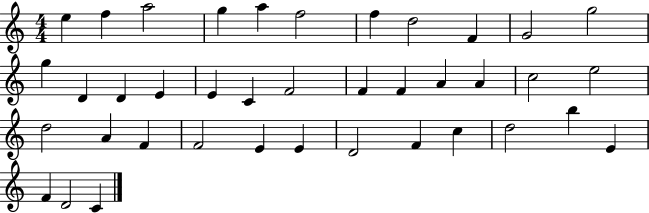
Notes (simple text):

E5/q F5/q A5/h G5/q A5/q F5/h F5/q D5/h F4/q G4/h G5/h G5/q D4/q D4/q E4/q E4/q C4/q F4/h F4/q F4/q A4/q A4/q C5/h E5/h D5/h A4/q F4/q F4/h E4/q E4/q D4/h F4/q C5/q D5/h B5/q E4/q F4/q D4/h C4/q